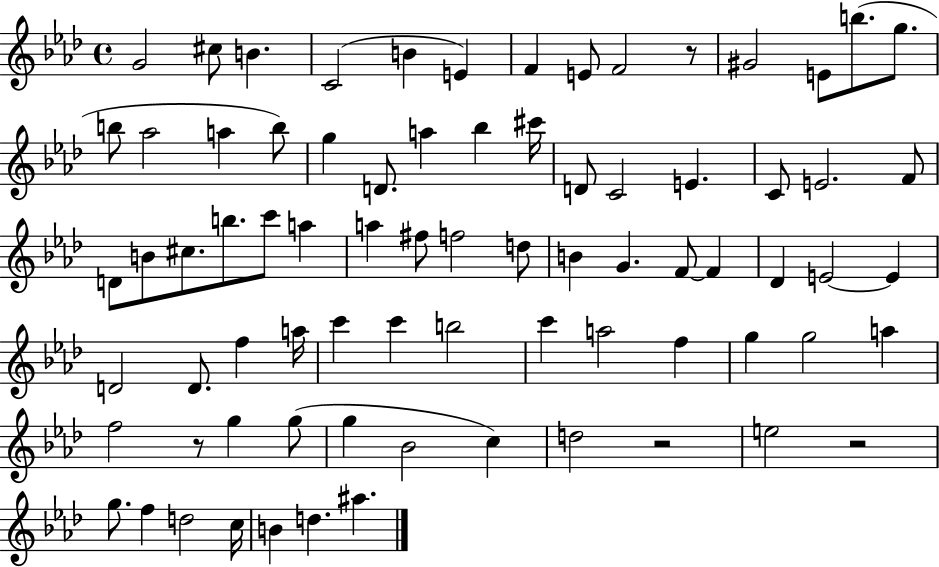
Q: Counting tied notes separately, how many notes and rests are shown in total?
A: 77